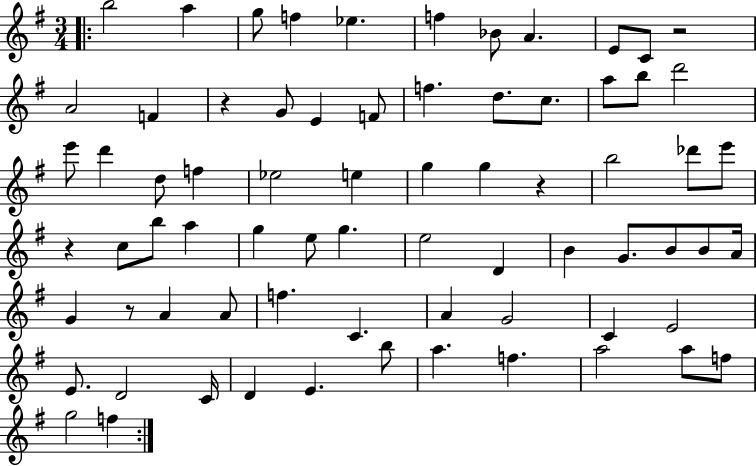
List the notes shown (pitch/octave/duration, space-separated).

B5/h A5/q G5/e F5/q Eb5/q. F5/q Bb4/e A4/q. E4/e C4/e R/h A4/h F4/q R/q G4/e E4/q F4/e F5/q. D5/e. C5/e. A5/e B5/e D6/h E6/e D6/q D5/e F5/q Eb5/h E5/q G5/q G5/q R/q B5/h Db6/e E6/e R/q C5/e B5/e A5/q G5/q E5/e G5/q. E5/h D4/q B4/q G4/e. B4/e B4/e A4/s G4/q R/e A4/q A4/e F5/q. C4/q. A4/q G4/h C4/q E4/h E4/e. D4/h C4/s D4/q E4/q. B5/e A5/q. F5/q. A5/h A5/e F5/e G5/h F5/q